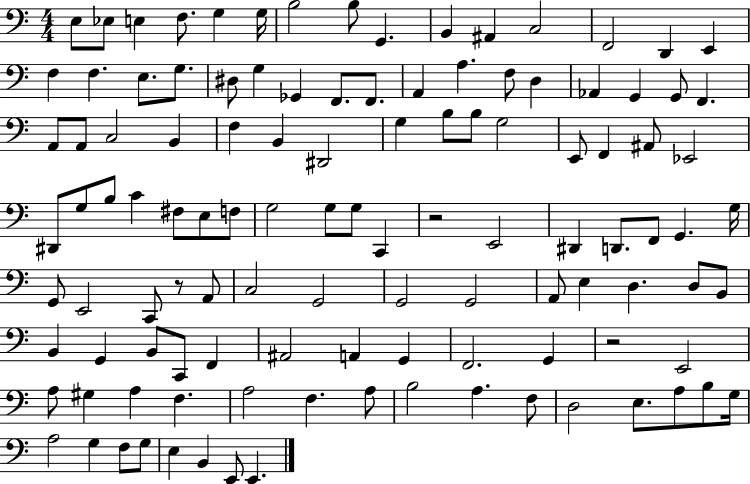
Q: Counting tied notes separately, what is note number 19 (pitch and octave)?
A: G3